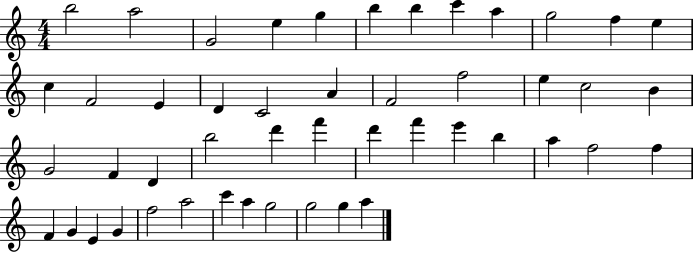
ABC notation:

X:1
T:
M:4/4
L:1/8
K:C
b4 a4 | G4 e2 g2 | b2 b2 c'2 a2 | g4 f2 e2 |
c2 F4 E2 | D2 C4 A2 | F4 f4 | e2 c4 B2 |
G4 F2 D2 | b4 d'2 f'2 | d'2 f'2 e'2 b2 | a2 f4 f2 |
F2 G2 E2 G2 | f4 a4 | c'2 a2 g4 | g4 g2 a2 |]